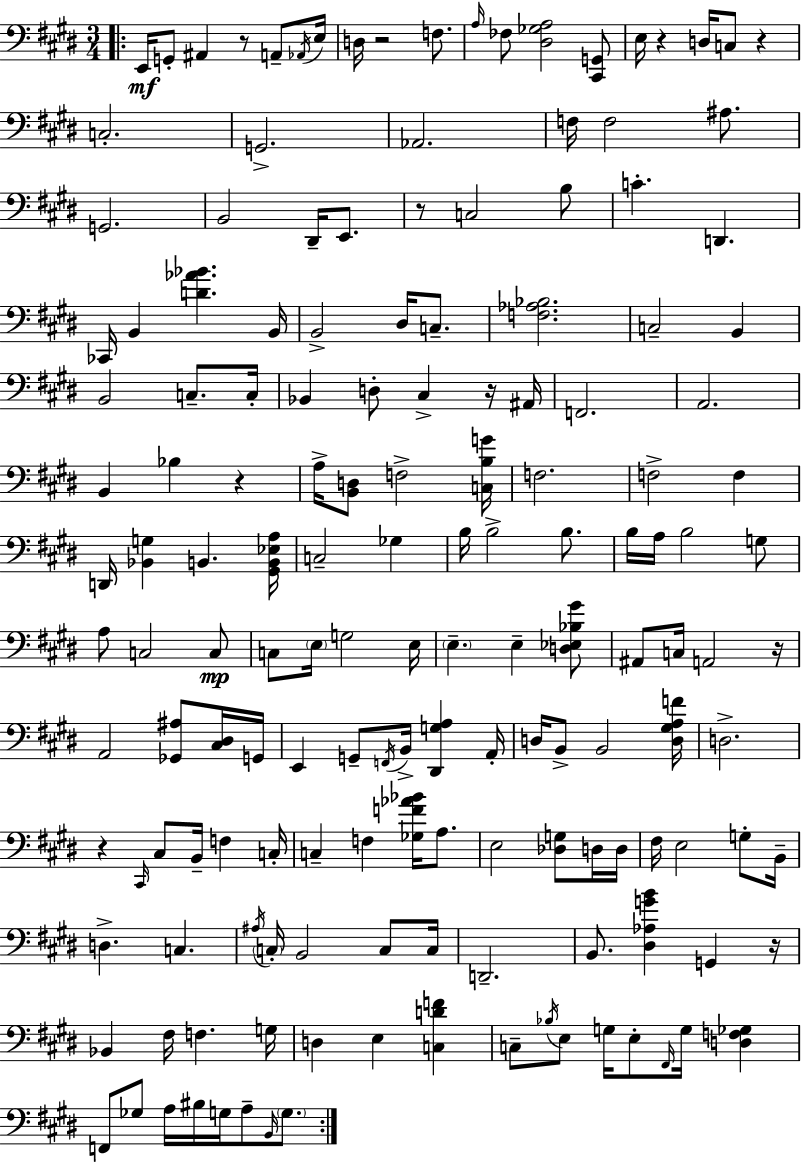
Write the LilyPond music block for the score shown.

{
  \clef bass
  \numericTimeSignature
  \time 3/4
  \key e \major
  \repeat volta 2 { \bar ".|:" e,16\mf g,8-. ais,4 r8 a,8-- \acciaccatura { aes,16 } e16 | d16 r2 f8. | \grace { a16 } fes8 <dis ges a>2 <cis, g,>8 | e16 r4 d16 c8 r4 | \break c2.-. | g,2.-> | aes,2. | f16 f2 ais8. | \break g,2. | b,2 dis,16-- e,8. | r8 c2 b8 | c'4.-. d,4. | \break ces,16 b,4 <d' aes' bes'>4. b,16 | b,2-> dis16 c8.-- | <f aes bes>2. | c2-- b,4 | \break b,2 c8.-- c16-. | bes,4 d8-. cis4-> r16 ais,16 | f,2. | a,2. | \break b,4 bes4 r4 | a16-> <b, d>8 f2-> <c b g'>16 | f2. | f2-> f4 | \break d,16 <bes, g>4 b,4. <gis, b, ees a>16 | c2-- ges4 | b16 b2-> b8. | b16 a16 b2 g8 | \break a8 c2 c8\mp | c8 \parenthesize e16 g2 e16 | \parenthesize e4.-- e4-- <d ees bes gis'>8 | ais,8 c16 a,2 r16 | \break a,2 <ges, ais>8 <cis dis>16 g,16 | e,4 g,8-- \acciaccatura { f,16 } b,16-> <dis, g a>4 a,16-. | d16 b,8-> b,2 <d gis a f'>16 | d2.-> | \break r4 \grace { cis,16 } cis8 b,16-- f4 c16-. | c4-- f4 <ges f' aes' bes'>16 a8. | e2 <des g>8 d16 d16 | fis16 e2 g8-. b,16-- | \break d4.-> c4. | \acciaccatura { ais16 } \parenthesize c16-. b,2 c8 c16 | d,2.-- | b,8. <dis aes g' b'>4 g,4 r16 | \break bes,4 fis16 f4. g16 | d4 e4 <c d' f'>4 | c8-- \acciaccatura { bes16 } e8 g16 e8-. \grace { fis,16 } g16 <d f ges>4 | f,8 ges8 a16 bis16 g16 a8-- \grace { b,16 } \parenthesize g8. | \break }
}